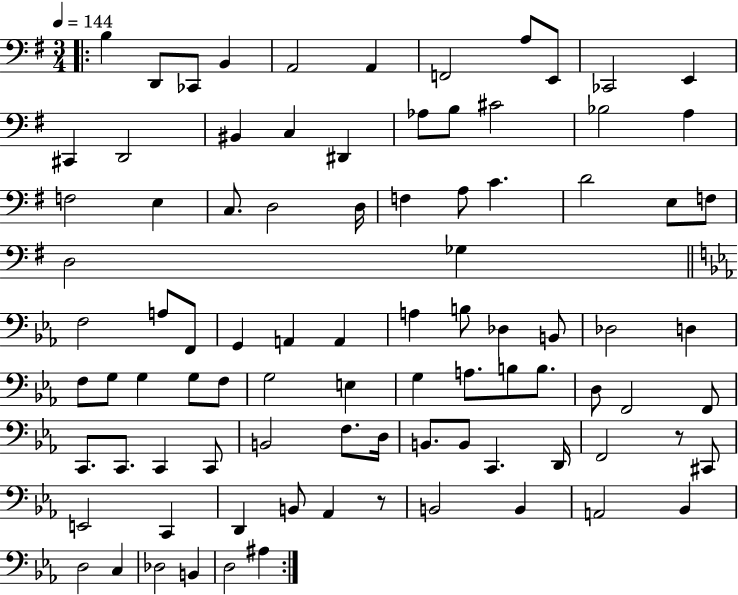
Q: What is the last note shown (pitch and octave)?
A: A#3